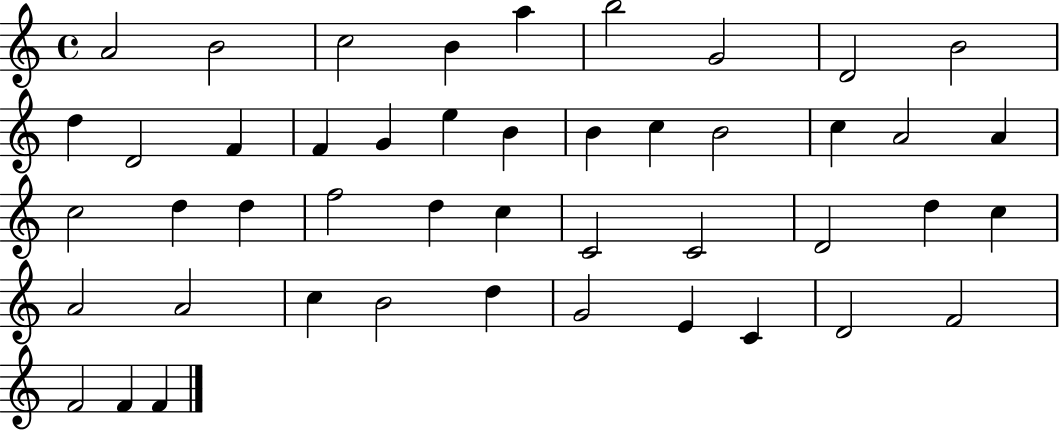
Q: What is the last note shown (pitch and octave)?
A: F4